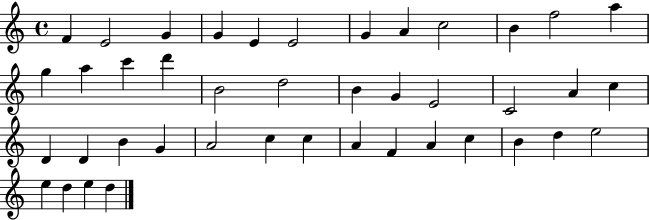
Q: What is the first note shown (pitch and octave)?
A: F4